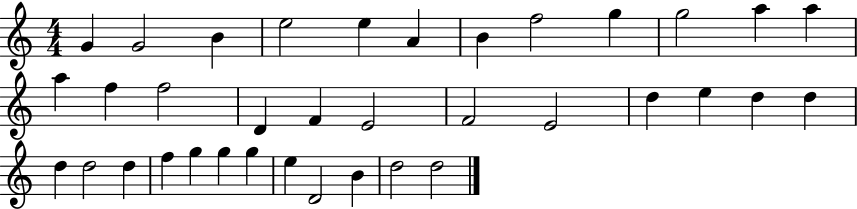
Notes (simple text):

G4/q G4/h B4/q E5/h E5/q A4/q B4/q F5/h G5/q G5/h A5/q A5/q A5/q F5/q F5/h D4/q F4/q E4/h F4/h E4/h D5/q E5/q D5/q D5/q D5/q D5/h D5/q F5/q G5/q G5/q G5/q E5/q D4/h B4/q D5/h D5/h